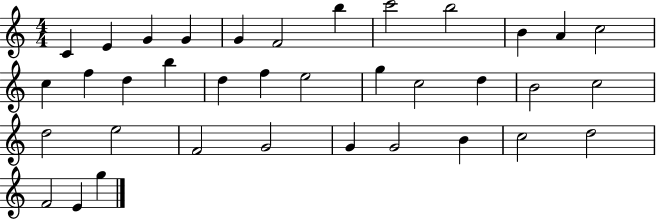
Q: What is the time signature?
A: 4/4